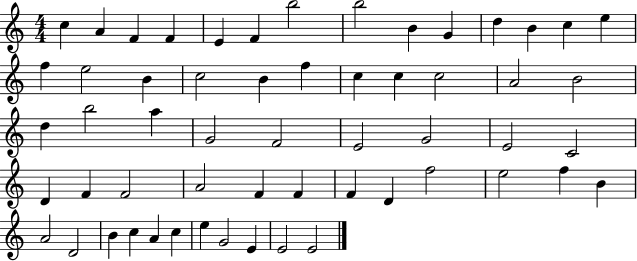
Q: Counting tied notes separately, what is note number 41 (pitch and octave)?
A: F4